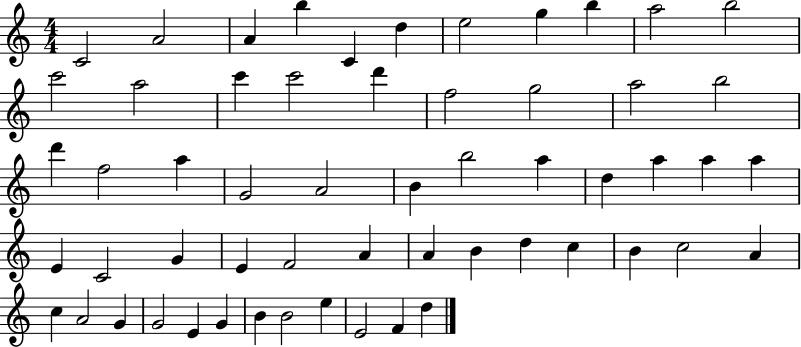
{
  \clef treble
  \numericTimeSignature
  \time 4/4
  \key c \major
  c'2 a'2 | a'4 b''4 c'4 d''4 | e''2 g''4 b''4 | a''2 b''2 | \break c'''2 a''2 | c'''4 c'''2 d'''4 | f''2 g''2 | a''2 b''2 | \break d'''4 f''2 a''4 | g'2 a'2 | b'4 b''2 a''4 | d''4 a''4 a''4 a''4 | \break e'4 c'2 g'4 | e'4 f'2 a'4 | a'4 b'4 d''4 c''4 | b'4 c''2 a'4 | \break c''4 a'2 g'4 | g'2 e'4 g'4 | b'4 b'2 e''4 | e'2 f'4 d''4 | \break \bar "|."
}